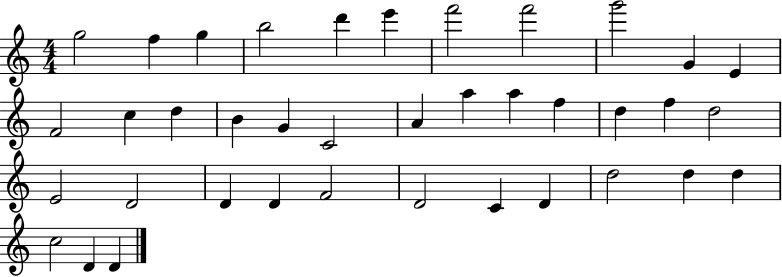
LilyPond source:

{
  \clef treble
  \numericTimeSignature
  \time 4/4
  \key c \major
  g''2 f''4 g''4 | b''2 d'''4 e'''4 | f'''2 f'''2 | g'''2 g'4 e'4 | \break f'2 c''4 d''4 | b'4 g'4 c'2 | a'4 a''4 a''4 f''4 | d''4 f''4 d''2 | \break e'2 d'2 | d'4 d'4 f'2 | d'2 c'4 d'4 | d''2 d''4 d''4 | \break c''2 d'4 d'4 | \bar "|."
}